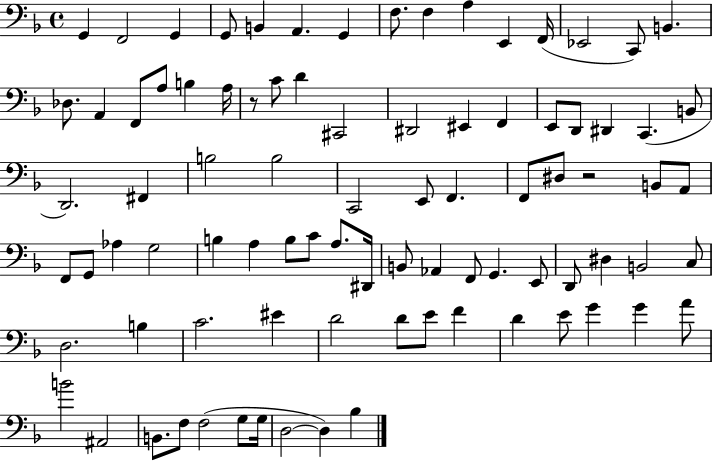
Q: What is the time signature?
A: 4/4